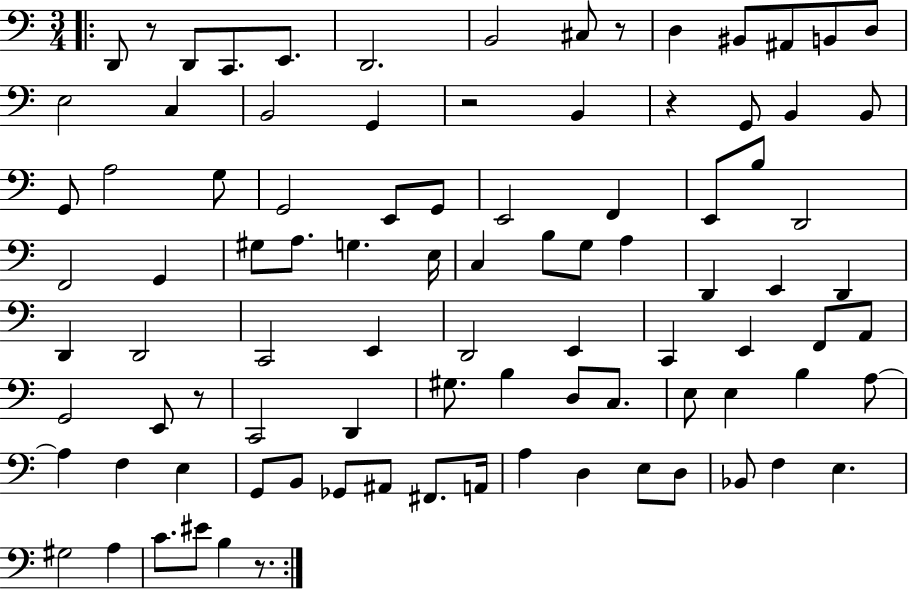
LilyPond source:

{
  \clef bass
  \numericTimeSignature
  \time 3/4
  \key c \major
  \repeat volta 2 { \bar ".|:" d,8 r8 d,8 c,8. e,8. | d,2. | b,2 cis8 r8 | d4 bis,8 ais,8 b,8 d8 | \break e2 c4 | b,2 g,4 | r2 b,4 | r4 g,8 b,4 b,8 | \break g,8 a2 g8 | g,2 e,8 g,8 | e,2 f,4 | e,8 b8 d,2 | \break f,2 g,4 | gis8 a8. g4. e16 | c4 b8 g8 a4 | d,4 e,4 d,4 | \break d,4 d,2 | c,2 e,4 | d,2 e,4 | c,4 e,4 f,8 a,8 | \break g,2 e,8 r8 | c,2 d,4 | gis8. b4 d8 c8. | e8 e4 b4 a8~ | \break a4 f4 e4 | g,8 b,8 ges,8 ais,8 fis,8. a,16 | a4 d4 e8 d8 | bes,8 f4 e4. | \break gis2 a4 | c'8. eis'8 b4 r8. | }
}